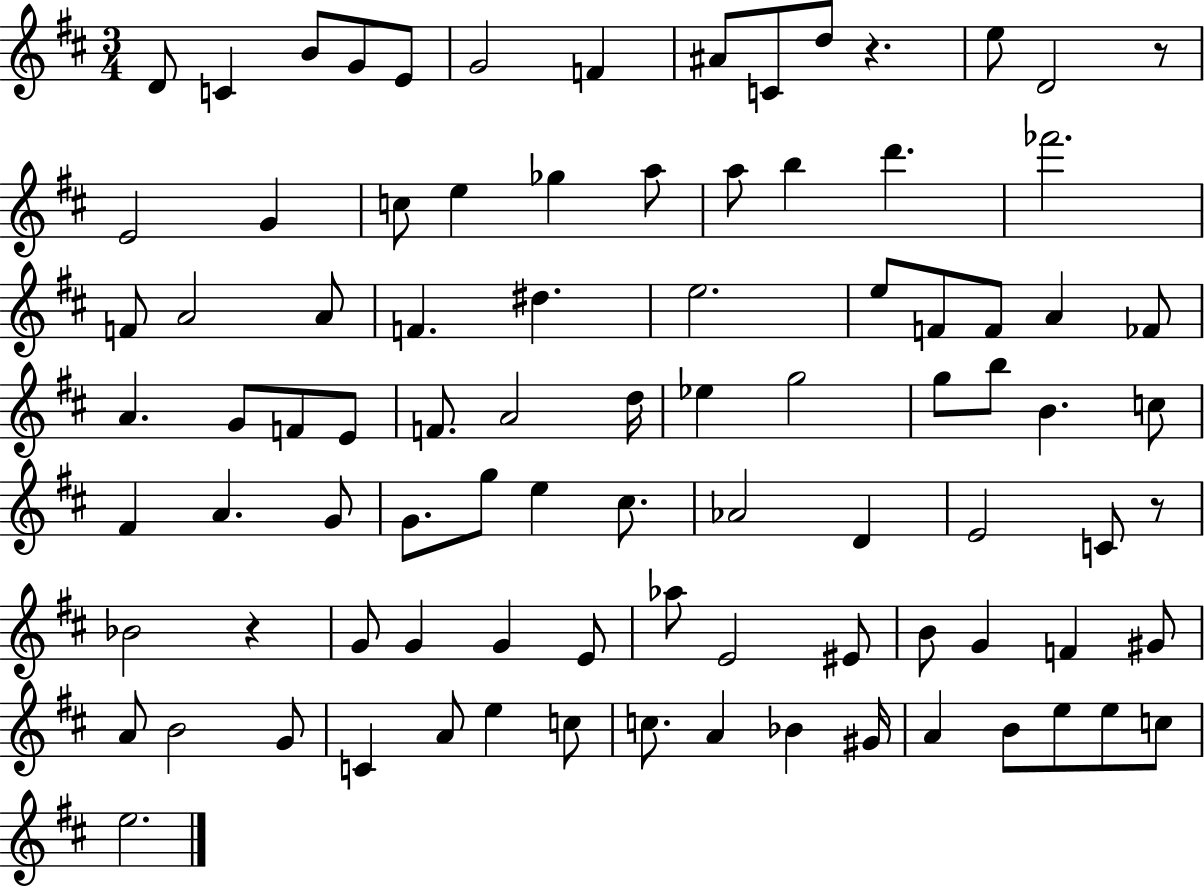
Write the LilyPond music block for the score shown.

{
  \clef treble
  \numericTimeSignature
  \time 3/4
  \key d \major
  d'8 c'4 b'8 g'8 e'8 | g'2 f'4 | ais'8 c'8 d''8 r4. | e''8 d'2 r8 | \break e'2 g'4 | c''8 e''4 ges''4 a''8 | a''8 b''4 d'''4. | fes'''2. | \break f'8 a'2 a'8 | f'4. dis''4. | e''2. | e''8 f'8 f'8 a'4 fes'8 | \break a'4. g'8 f'8 e'8 | f'8. a'2 d''16 | ees''4 g''2 | g''8 b''8 b'4. c''8 | \break fis'4 a'4. g'8 | g'8. g''8 e''4 cis''8. | aes'2 d'4 | e'2 c'8 r8 | \break bes'2 r4 | g'8 g'4 g'4 e'8 | aes''8 e'2 eis'8 | b'8 g'4 f'4 gis'8 | \break a'8 b'2 g'8 | c'4 a'8 e''4 c''8 | c''8. a'4 bes'4 gis'16 | a'4 b'8 e''8 e''8 c''8 | \break e''2. | \bar "|."
}